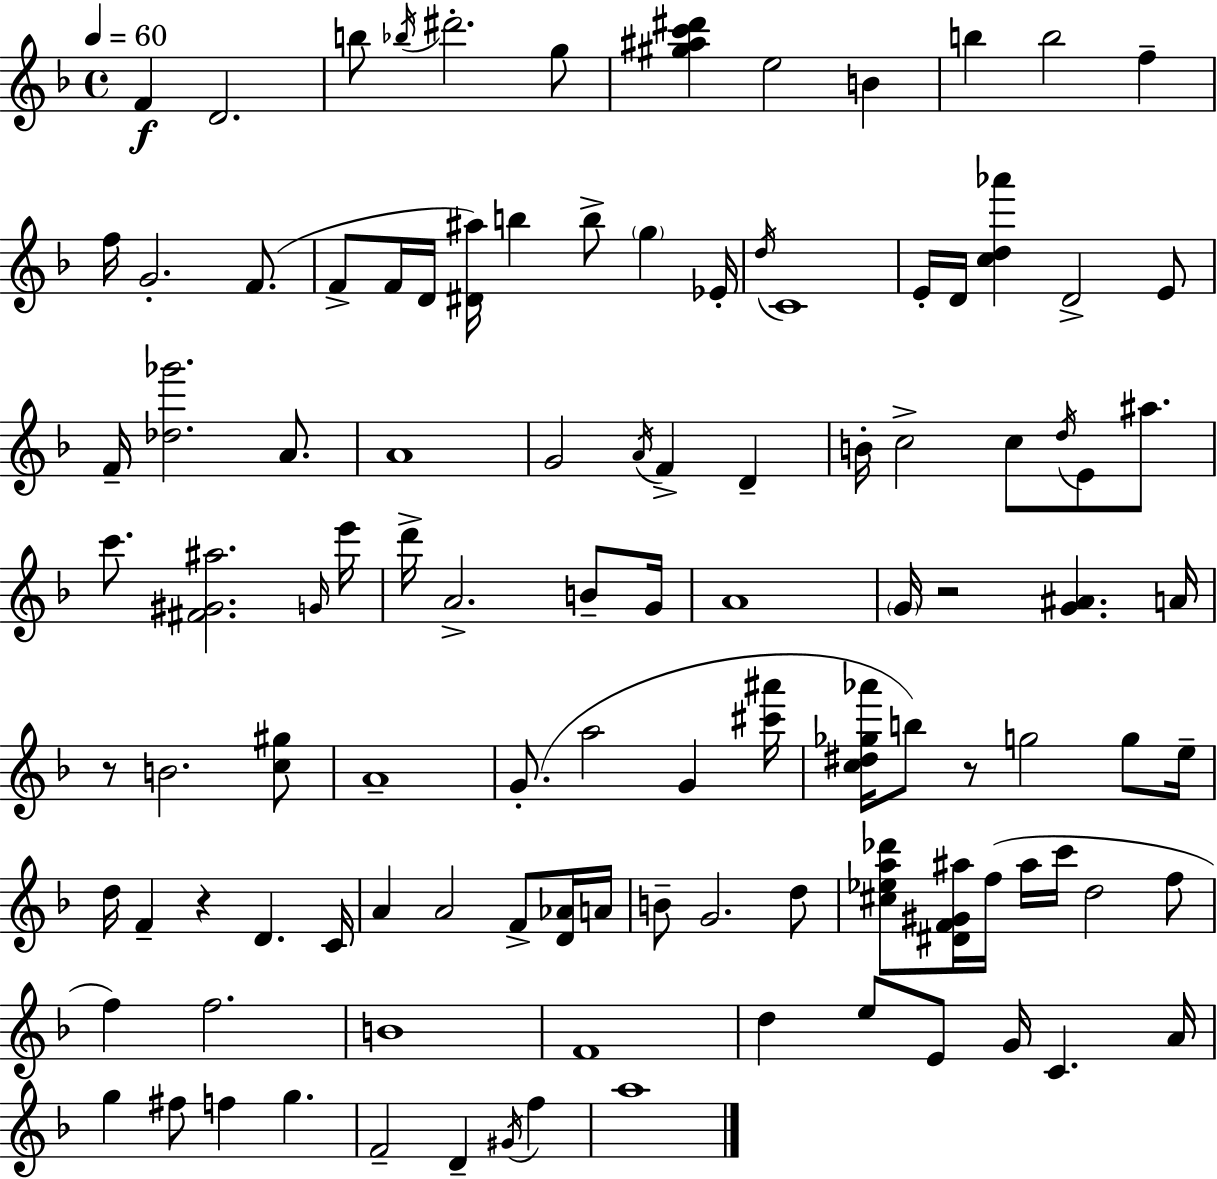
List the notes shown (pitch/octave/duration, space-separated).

F4/q D4/h. B5/e {Bb5/s} D#6/h. G5/e [G#5,A#5,C6,D#6]/q E5/h B4/q B5/q B5/h F5/q F5/s G4/h. F4/e. F4/e F4/s D4/s [D#4,A#5]/s B5/q B5/e G5/q Eb4/s {D5/s} C4/w E4/s D4/s [C5,D5,Ab6]/q D4/h E4/e F4/s [Db5,Gb6]/h. A4/e. A4/w G4/h {A4/s} F4/q D4/q B4/s C5/h C5/e {D5/s} E4/e A#5/e. C6/e. [F#4,G#4,A#5]/h. {G4/s} E6/s D6/s A4/h. B4/e G4/s A4/w G4/s R/h [G4,A#4]/q. A4/s R/e B4/h. [C5,G#5]/e A4/w G4/e. A5/h G4/q [C#6,A#6]/s [C5,D#5,Gb5,Ab6]/s B5/e R/e G5/h G5/e E5/s D5/s F4/q R/q D4/q. C4/s A4/q A4/h F4/e [D4,Ab4]/s A4/s B4/e G4/h. D5/e [C#5,Eb5,A5,Db6]/e [D#4,F4,G#4,A#5]/s F5/s A#5/s C6/s D5/h F5/e F5/q F5/h. B4/w F4/w D5/q E5/e E4/e G4/s C4/q. A4/s G5/q F#5/e F5/q G5/q. F4/h D4/q {G#4/s} F5/q A5/w